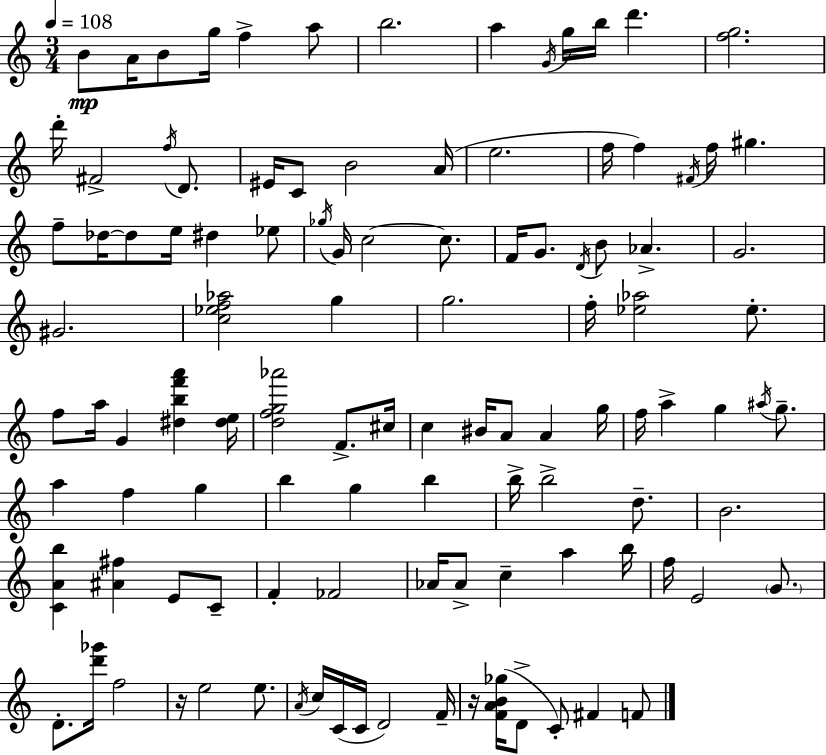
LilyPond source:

{
  \clef treble
  \numericTimeSignature
  \time 3/4
  \key c \major
  \tempo 4 = 108
  b'8\mp a'16 b'8 g''16 f''4-> a''8 | b''2. | a''4 \acciaccatura { g'16 } g''16 b''16 d'''4. | <f'' g''>2. | \break d'''16-. fis'2-> \acciaccatura { f''16 } d'8. | eis'16 c'8 b'2 a'16( | e''2. | f''16 f''4) \acciaccatura { fis'16 } f''16 gis''4. | \break f''8-- des''16~ des''8 e''16 dis''4 ees''8 | \acciaccatura { ges''16 } g'16 c''2~ c''8. | f'16 g'8. \acciaccatura { d'16 } b'8 aes'4.-> | g'2. | \break gis'2. | <c'' ees'' f'' aes''>2 g''4 | g''2. | f''16-. <ees'' aes''>2 ees''8.-. | \break f''8 a''16 g'4 <dis'' b'' f''' a'''>4 <dis'' e''>16 | <d'' f'' g'' aes'''>2 f'8.-> cis''16 | c''4 bis'16 a'8 a'4 g''16 | f''16 a''4-> g''4 \acciaccatura { ais''16 } g''8.-- | \break a''4 f''4 g''4 | b''4 g''4 b''4 | b''16-> b''2-> d''8.-- | b'2. | \break <c' a' b''>4 <ais' fis''>4 e'8 c'8-- | f'4-. fes'2 | aes'16 aes'8-> c''4-- a''4 b''16 | f''16 e'2 \parenthesize g'8. | \break d'8.-. <d''' ges'''>16 f''2 | r16 e''2 e''8. | \acciaccatura { a'16 } c''16 c'16( c'16 d'2) f'16-- | r16 <f' a' b' ges''>16( d'8-> c'8-.) fis'4 f'8 | \break \bar "|."
}